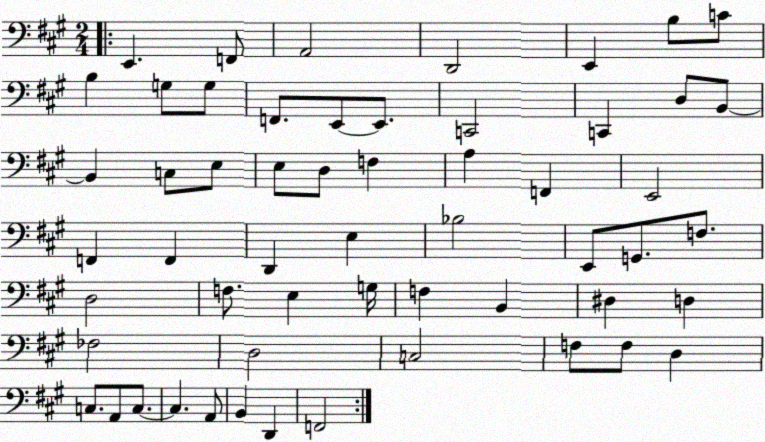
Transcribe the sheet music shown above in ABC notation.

X:1
T:
M:2/4
L:1/8
K:A clef=bass
|: E,,3 =F,, | A,,4 | D,,4 | E,,2 B, =C |
B,2 =G, =G, | =F,,3/2 E,,- E,,3/2 | =C,,4 | =C,,2 D, B,,- |
B,,2 =C, E, | E, D, =F,2 | A,2 =F,,2 | E,,4 |
=F,,2 =F,,2 | D,,2 E,2 | _B,4 | E,, =G,,3/2 =F,3/2 |
D,4 | =F,3/2 E,2 =G,/2 | =F,2 B,,2 | ^D,2 =D,2 |
_F,4 | D,4 | =C,4 | =F, =F, D,2 |
=C,3/2 A,, =C,3/2- | =C,3 A,, | B,,2 D,,2 | =F,,4 :|